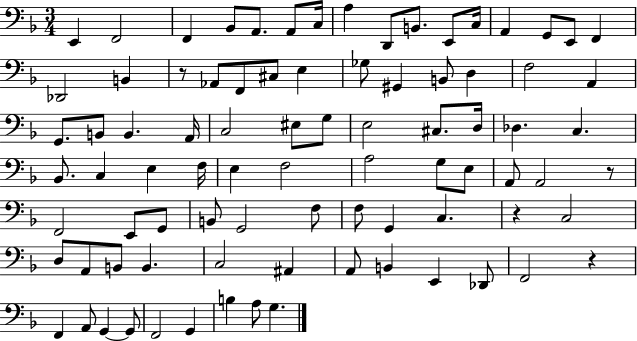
X:1
T:
M:3/4
L:1/8
K:F clef=bass
E,,2 F,,4 | F,,2 B,, A,,3/2 A,, C,/2 | A,2 D,, =B,,3/2 E,, C,/2 | A,,2 G,, E,, F,,2 |
_D,,4 =B,,2 | z _A,, F,, ^C, E,2 | _G, ^G,,2 =B,, D,2 | F,4 A,,2 |
G,,3/2 =B,, =B,,3 A,,/2 | C,4 ^E, G, | E,4 ^C,3/2 D,/2 | _D,3 C,3 |
B,,3/2 C,2 E,2 F,/2 | E,2 F,4 | A,4 G, E, | A,, A,,4 z |
F,,4 E,, G,, | =B,, G,,4 F, | F, G,,2 C,3 | z2 C,4 |
D, A,, =B,, =B,,3 | C,4 ^A,,2 | A,, =B,,2 E,,2 _D,, | F,,4 z2 |
F,,2 A,, G,,2- G,, | F,,4 G,,2 | =B,2 A, G,3 |]